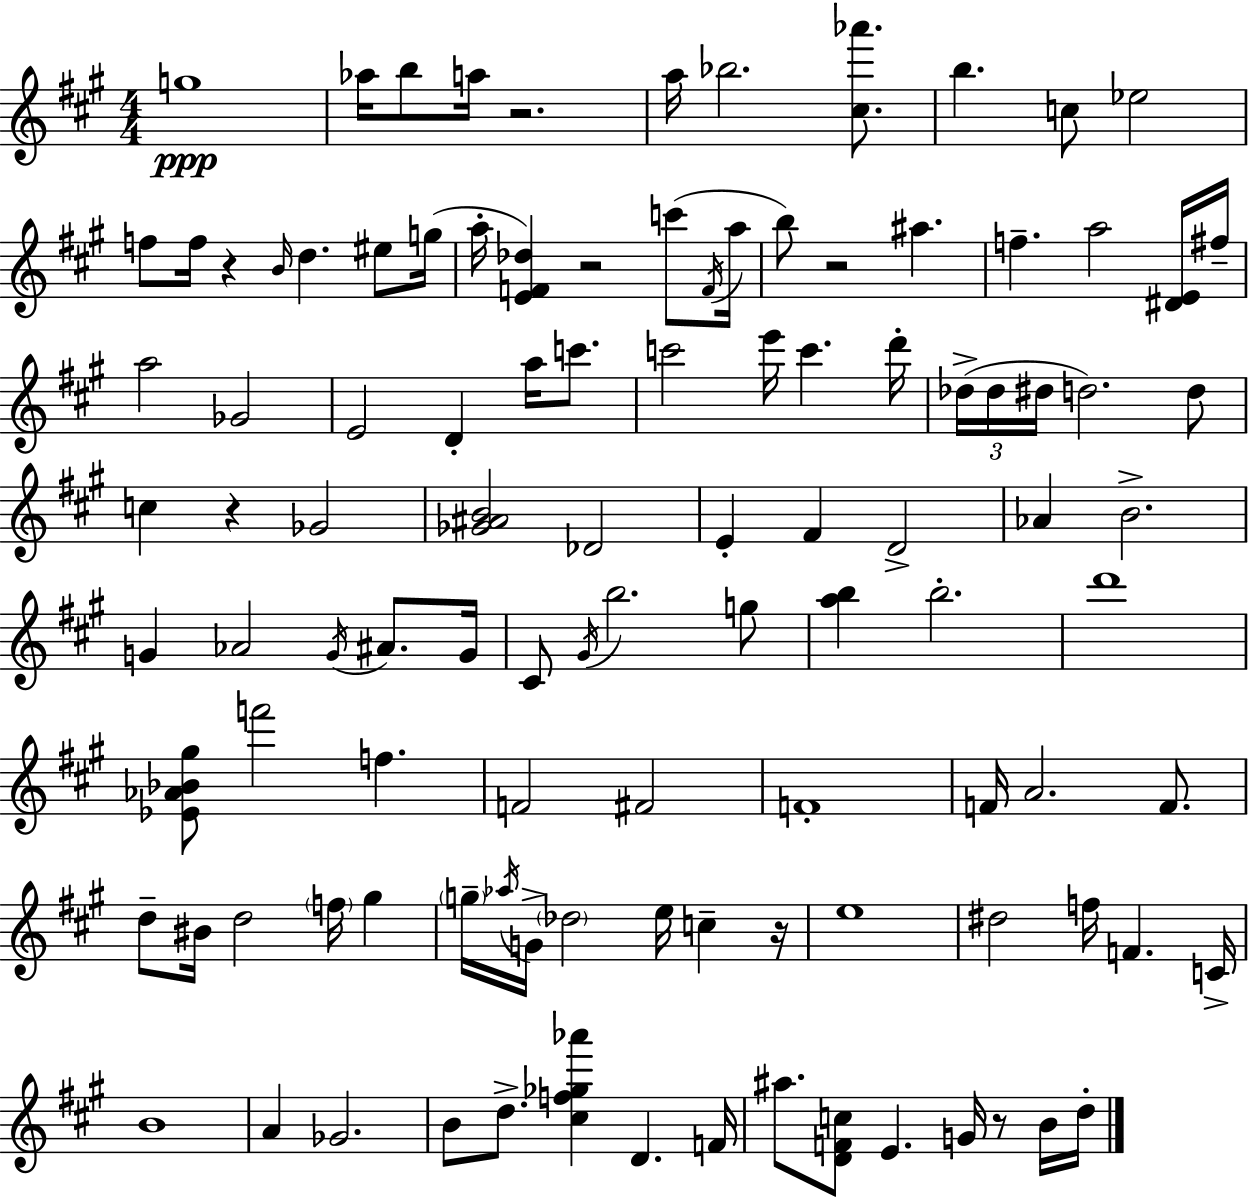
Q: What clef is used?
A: treble